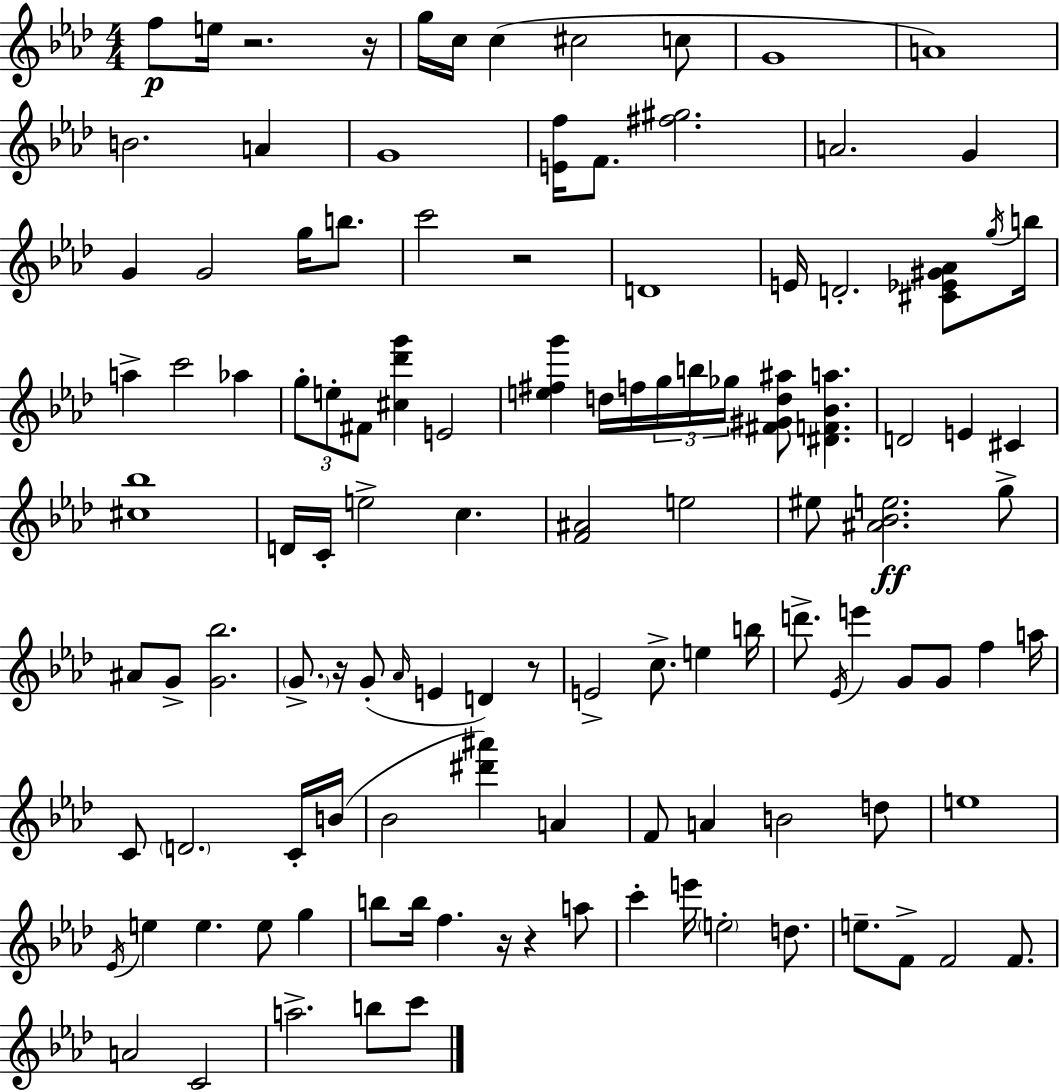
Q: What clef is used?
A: treble